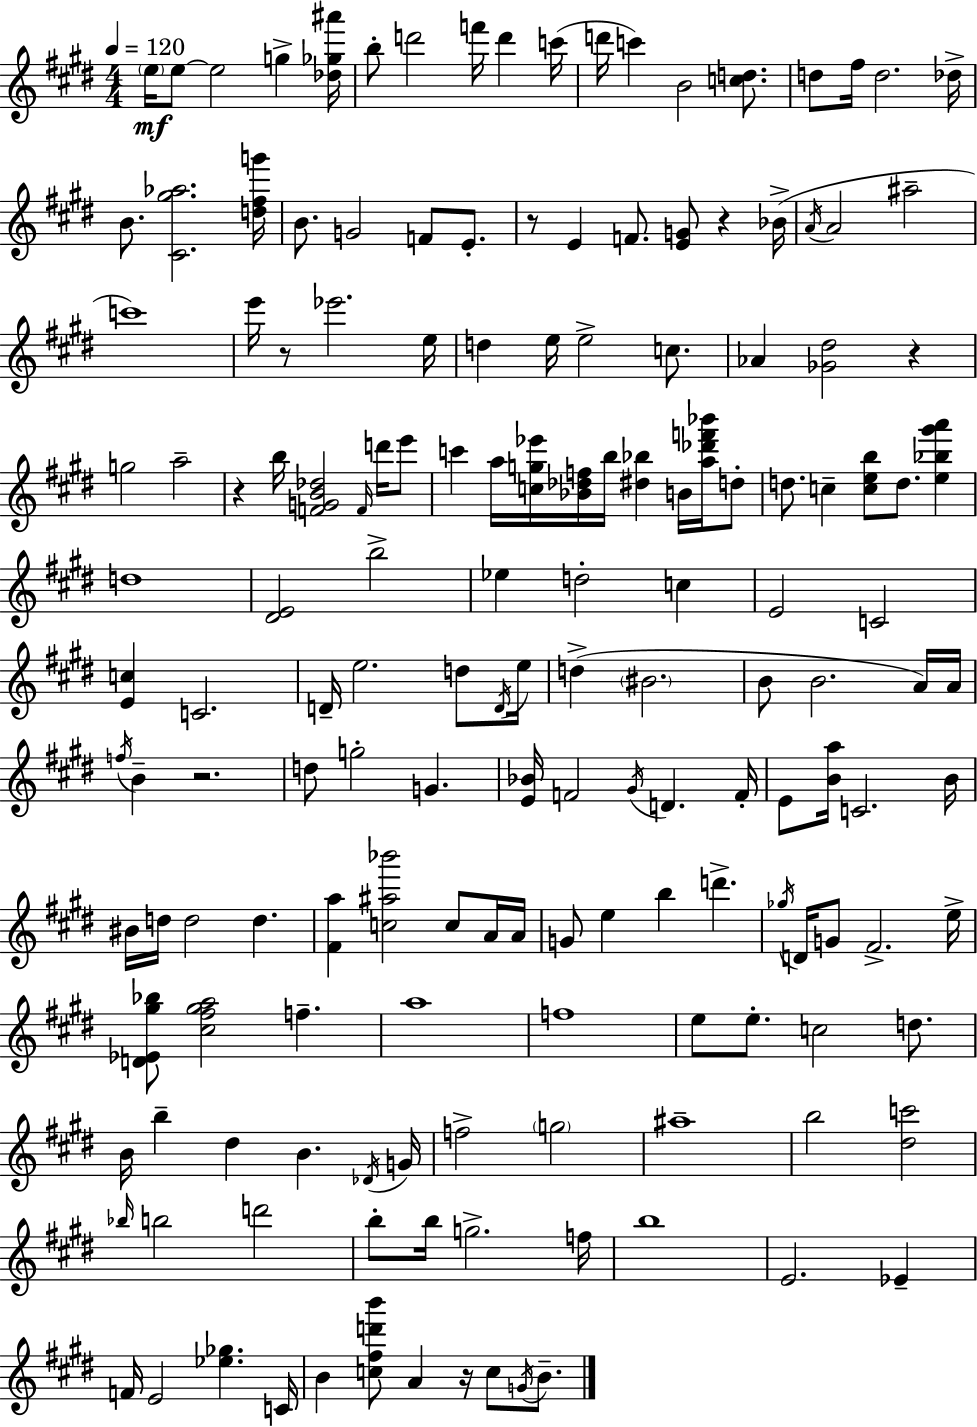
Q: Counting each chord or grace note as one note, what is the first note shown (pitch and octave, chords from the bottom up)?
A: E5